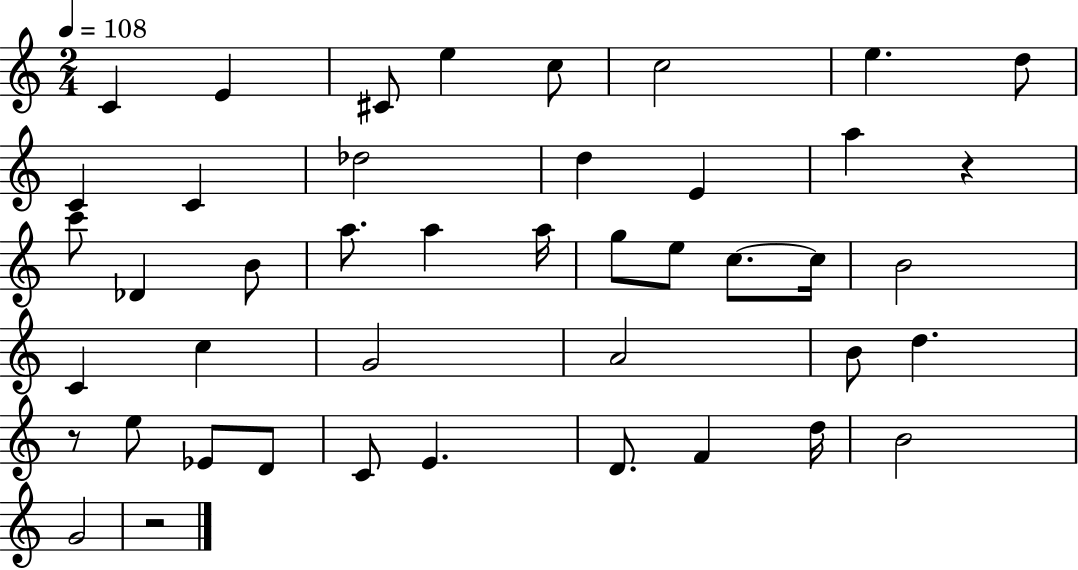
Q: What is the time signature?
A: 2/4